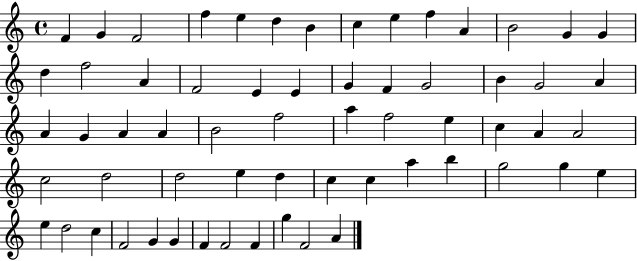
{
  \clef treble
  \time 4/4
  \defaultTimeSignature
  \key c \major
  f'4 g'4 f'2 | f''4 e''4 d''4 b'4 | c''4 e''4 f''4 a'4 | b'2 g'4 g'4 | \break d''4 f''2 a'4 | f'2 e'4 e'4 | g'4 f'4 g'2 | b'4 g'2 a'4 | \break a'4 g'4 a'4 a'4 | b'2 f''2 | a''4 f''2 e''4 | c''4 a'4 a'2 | \break c''2 d''2 | d''2 e''4 d''4 | c''4 c''4 a''4 b''4 | g''2 g''4 e''4 | \break e''4 d''2 c''4 | f'2 g'4 g'4 | f'4 f'2 f'4 | g''4 f'2 a'4 | \break \bar "|."
}